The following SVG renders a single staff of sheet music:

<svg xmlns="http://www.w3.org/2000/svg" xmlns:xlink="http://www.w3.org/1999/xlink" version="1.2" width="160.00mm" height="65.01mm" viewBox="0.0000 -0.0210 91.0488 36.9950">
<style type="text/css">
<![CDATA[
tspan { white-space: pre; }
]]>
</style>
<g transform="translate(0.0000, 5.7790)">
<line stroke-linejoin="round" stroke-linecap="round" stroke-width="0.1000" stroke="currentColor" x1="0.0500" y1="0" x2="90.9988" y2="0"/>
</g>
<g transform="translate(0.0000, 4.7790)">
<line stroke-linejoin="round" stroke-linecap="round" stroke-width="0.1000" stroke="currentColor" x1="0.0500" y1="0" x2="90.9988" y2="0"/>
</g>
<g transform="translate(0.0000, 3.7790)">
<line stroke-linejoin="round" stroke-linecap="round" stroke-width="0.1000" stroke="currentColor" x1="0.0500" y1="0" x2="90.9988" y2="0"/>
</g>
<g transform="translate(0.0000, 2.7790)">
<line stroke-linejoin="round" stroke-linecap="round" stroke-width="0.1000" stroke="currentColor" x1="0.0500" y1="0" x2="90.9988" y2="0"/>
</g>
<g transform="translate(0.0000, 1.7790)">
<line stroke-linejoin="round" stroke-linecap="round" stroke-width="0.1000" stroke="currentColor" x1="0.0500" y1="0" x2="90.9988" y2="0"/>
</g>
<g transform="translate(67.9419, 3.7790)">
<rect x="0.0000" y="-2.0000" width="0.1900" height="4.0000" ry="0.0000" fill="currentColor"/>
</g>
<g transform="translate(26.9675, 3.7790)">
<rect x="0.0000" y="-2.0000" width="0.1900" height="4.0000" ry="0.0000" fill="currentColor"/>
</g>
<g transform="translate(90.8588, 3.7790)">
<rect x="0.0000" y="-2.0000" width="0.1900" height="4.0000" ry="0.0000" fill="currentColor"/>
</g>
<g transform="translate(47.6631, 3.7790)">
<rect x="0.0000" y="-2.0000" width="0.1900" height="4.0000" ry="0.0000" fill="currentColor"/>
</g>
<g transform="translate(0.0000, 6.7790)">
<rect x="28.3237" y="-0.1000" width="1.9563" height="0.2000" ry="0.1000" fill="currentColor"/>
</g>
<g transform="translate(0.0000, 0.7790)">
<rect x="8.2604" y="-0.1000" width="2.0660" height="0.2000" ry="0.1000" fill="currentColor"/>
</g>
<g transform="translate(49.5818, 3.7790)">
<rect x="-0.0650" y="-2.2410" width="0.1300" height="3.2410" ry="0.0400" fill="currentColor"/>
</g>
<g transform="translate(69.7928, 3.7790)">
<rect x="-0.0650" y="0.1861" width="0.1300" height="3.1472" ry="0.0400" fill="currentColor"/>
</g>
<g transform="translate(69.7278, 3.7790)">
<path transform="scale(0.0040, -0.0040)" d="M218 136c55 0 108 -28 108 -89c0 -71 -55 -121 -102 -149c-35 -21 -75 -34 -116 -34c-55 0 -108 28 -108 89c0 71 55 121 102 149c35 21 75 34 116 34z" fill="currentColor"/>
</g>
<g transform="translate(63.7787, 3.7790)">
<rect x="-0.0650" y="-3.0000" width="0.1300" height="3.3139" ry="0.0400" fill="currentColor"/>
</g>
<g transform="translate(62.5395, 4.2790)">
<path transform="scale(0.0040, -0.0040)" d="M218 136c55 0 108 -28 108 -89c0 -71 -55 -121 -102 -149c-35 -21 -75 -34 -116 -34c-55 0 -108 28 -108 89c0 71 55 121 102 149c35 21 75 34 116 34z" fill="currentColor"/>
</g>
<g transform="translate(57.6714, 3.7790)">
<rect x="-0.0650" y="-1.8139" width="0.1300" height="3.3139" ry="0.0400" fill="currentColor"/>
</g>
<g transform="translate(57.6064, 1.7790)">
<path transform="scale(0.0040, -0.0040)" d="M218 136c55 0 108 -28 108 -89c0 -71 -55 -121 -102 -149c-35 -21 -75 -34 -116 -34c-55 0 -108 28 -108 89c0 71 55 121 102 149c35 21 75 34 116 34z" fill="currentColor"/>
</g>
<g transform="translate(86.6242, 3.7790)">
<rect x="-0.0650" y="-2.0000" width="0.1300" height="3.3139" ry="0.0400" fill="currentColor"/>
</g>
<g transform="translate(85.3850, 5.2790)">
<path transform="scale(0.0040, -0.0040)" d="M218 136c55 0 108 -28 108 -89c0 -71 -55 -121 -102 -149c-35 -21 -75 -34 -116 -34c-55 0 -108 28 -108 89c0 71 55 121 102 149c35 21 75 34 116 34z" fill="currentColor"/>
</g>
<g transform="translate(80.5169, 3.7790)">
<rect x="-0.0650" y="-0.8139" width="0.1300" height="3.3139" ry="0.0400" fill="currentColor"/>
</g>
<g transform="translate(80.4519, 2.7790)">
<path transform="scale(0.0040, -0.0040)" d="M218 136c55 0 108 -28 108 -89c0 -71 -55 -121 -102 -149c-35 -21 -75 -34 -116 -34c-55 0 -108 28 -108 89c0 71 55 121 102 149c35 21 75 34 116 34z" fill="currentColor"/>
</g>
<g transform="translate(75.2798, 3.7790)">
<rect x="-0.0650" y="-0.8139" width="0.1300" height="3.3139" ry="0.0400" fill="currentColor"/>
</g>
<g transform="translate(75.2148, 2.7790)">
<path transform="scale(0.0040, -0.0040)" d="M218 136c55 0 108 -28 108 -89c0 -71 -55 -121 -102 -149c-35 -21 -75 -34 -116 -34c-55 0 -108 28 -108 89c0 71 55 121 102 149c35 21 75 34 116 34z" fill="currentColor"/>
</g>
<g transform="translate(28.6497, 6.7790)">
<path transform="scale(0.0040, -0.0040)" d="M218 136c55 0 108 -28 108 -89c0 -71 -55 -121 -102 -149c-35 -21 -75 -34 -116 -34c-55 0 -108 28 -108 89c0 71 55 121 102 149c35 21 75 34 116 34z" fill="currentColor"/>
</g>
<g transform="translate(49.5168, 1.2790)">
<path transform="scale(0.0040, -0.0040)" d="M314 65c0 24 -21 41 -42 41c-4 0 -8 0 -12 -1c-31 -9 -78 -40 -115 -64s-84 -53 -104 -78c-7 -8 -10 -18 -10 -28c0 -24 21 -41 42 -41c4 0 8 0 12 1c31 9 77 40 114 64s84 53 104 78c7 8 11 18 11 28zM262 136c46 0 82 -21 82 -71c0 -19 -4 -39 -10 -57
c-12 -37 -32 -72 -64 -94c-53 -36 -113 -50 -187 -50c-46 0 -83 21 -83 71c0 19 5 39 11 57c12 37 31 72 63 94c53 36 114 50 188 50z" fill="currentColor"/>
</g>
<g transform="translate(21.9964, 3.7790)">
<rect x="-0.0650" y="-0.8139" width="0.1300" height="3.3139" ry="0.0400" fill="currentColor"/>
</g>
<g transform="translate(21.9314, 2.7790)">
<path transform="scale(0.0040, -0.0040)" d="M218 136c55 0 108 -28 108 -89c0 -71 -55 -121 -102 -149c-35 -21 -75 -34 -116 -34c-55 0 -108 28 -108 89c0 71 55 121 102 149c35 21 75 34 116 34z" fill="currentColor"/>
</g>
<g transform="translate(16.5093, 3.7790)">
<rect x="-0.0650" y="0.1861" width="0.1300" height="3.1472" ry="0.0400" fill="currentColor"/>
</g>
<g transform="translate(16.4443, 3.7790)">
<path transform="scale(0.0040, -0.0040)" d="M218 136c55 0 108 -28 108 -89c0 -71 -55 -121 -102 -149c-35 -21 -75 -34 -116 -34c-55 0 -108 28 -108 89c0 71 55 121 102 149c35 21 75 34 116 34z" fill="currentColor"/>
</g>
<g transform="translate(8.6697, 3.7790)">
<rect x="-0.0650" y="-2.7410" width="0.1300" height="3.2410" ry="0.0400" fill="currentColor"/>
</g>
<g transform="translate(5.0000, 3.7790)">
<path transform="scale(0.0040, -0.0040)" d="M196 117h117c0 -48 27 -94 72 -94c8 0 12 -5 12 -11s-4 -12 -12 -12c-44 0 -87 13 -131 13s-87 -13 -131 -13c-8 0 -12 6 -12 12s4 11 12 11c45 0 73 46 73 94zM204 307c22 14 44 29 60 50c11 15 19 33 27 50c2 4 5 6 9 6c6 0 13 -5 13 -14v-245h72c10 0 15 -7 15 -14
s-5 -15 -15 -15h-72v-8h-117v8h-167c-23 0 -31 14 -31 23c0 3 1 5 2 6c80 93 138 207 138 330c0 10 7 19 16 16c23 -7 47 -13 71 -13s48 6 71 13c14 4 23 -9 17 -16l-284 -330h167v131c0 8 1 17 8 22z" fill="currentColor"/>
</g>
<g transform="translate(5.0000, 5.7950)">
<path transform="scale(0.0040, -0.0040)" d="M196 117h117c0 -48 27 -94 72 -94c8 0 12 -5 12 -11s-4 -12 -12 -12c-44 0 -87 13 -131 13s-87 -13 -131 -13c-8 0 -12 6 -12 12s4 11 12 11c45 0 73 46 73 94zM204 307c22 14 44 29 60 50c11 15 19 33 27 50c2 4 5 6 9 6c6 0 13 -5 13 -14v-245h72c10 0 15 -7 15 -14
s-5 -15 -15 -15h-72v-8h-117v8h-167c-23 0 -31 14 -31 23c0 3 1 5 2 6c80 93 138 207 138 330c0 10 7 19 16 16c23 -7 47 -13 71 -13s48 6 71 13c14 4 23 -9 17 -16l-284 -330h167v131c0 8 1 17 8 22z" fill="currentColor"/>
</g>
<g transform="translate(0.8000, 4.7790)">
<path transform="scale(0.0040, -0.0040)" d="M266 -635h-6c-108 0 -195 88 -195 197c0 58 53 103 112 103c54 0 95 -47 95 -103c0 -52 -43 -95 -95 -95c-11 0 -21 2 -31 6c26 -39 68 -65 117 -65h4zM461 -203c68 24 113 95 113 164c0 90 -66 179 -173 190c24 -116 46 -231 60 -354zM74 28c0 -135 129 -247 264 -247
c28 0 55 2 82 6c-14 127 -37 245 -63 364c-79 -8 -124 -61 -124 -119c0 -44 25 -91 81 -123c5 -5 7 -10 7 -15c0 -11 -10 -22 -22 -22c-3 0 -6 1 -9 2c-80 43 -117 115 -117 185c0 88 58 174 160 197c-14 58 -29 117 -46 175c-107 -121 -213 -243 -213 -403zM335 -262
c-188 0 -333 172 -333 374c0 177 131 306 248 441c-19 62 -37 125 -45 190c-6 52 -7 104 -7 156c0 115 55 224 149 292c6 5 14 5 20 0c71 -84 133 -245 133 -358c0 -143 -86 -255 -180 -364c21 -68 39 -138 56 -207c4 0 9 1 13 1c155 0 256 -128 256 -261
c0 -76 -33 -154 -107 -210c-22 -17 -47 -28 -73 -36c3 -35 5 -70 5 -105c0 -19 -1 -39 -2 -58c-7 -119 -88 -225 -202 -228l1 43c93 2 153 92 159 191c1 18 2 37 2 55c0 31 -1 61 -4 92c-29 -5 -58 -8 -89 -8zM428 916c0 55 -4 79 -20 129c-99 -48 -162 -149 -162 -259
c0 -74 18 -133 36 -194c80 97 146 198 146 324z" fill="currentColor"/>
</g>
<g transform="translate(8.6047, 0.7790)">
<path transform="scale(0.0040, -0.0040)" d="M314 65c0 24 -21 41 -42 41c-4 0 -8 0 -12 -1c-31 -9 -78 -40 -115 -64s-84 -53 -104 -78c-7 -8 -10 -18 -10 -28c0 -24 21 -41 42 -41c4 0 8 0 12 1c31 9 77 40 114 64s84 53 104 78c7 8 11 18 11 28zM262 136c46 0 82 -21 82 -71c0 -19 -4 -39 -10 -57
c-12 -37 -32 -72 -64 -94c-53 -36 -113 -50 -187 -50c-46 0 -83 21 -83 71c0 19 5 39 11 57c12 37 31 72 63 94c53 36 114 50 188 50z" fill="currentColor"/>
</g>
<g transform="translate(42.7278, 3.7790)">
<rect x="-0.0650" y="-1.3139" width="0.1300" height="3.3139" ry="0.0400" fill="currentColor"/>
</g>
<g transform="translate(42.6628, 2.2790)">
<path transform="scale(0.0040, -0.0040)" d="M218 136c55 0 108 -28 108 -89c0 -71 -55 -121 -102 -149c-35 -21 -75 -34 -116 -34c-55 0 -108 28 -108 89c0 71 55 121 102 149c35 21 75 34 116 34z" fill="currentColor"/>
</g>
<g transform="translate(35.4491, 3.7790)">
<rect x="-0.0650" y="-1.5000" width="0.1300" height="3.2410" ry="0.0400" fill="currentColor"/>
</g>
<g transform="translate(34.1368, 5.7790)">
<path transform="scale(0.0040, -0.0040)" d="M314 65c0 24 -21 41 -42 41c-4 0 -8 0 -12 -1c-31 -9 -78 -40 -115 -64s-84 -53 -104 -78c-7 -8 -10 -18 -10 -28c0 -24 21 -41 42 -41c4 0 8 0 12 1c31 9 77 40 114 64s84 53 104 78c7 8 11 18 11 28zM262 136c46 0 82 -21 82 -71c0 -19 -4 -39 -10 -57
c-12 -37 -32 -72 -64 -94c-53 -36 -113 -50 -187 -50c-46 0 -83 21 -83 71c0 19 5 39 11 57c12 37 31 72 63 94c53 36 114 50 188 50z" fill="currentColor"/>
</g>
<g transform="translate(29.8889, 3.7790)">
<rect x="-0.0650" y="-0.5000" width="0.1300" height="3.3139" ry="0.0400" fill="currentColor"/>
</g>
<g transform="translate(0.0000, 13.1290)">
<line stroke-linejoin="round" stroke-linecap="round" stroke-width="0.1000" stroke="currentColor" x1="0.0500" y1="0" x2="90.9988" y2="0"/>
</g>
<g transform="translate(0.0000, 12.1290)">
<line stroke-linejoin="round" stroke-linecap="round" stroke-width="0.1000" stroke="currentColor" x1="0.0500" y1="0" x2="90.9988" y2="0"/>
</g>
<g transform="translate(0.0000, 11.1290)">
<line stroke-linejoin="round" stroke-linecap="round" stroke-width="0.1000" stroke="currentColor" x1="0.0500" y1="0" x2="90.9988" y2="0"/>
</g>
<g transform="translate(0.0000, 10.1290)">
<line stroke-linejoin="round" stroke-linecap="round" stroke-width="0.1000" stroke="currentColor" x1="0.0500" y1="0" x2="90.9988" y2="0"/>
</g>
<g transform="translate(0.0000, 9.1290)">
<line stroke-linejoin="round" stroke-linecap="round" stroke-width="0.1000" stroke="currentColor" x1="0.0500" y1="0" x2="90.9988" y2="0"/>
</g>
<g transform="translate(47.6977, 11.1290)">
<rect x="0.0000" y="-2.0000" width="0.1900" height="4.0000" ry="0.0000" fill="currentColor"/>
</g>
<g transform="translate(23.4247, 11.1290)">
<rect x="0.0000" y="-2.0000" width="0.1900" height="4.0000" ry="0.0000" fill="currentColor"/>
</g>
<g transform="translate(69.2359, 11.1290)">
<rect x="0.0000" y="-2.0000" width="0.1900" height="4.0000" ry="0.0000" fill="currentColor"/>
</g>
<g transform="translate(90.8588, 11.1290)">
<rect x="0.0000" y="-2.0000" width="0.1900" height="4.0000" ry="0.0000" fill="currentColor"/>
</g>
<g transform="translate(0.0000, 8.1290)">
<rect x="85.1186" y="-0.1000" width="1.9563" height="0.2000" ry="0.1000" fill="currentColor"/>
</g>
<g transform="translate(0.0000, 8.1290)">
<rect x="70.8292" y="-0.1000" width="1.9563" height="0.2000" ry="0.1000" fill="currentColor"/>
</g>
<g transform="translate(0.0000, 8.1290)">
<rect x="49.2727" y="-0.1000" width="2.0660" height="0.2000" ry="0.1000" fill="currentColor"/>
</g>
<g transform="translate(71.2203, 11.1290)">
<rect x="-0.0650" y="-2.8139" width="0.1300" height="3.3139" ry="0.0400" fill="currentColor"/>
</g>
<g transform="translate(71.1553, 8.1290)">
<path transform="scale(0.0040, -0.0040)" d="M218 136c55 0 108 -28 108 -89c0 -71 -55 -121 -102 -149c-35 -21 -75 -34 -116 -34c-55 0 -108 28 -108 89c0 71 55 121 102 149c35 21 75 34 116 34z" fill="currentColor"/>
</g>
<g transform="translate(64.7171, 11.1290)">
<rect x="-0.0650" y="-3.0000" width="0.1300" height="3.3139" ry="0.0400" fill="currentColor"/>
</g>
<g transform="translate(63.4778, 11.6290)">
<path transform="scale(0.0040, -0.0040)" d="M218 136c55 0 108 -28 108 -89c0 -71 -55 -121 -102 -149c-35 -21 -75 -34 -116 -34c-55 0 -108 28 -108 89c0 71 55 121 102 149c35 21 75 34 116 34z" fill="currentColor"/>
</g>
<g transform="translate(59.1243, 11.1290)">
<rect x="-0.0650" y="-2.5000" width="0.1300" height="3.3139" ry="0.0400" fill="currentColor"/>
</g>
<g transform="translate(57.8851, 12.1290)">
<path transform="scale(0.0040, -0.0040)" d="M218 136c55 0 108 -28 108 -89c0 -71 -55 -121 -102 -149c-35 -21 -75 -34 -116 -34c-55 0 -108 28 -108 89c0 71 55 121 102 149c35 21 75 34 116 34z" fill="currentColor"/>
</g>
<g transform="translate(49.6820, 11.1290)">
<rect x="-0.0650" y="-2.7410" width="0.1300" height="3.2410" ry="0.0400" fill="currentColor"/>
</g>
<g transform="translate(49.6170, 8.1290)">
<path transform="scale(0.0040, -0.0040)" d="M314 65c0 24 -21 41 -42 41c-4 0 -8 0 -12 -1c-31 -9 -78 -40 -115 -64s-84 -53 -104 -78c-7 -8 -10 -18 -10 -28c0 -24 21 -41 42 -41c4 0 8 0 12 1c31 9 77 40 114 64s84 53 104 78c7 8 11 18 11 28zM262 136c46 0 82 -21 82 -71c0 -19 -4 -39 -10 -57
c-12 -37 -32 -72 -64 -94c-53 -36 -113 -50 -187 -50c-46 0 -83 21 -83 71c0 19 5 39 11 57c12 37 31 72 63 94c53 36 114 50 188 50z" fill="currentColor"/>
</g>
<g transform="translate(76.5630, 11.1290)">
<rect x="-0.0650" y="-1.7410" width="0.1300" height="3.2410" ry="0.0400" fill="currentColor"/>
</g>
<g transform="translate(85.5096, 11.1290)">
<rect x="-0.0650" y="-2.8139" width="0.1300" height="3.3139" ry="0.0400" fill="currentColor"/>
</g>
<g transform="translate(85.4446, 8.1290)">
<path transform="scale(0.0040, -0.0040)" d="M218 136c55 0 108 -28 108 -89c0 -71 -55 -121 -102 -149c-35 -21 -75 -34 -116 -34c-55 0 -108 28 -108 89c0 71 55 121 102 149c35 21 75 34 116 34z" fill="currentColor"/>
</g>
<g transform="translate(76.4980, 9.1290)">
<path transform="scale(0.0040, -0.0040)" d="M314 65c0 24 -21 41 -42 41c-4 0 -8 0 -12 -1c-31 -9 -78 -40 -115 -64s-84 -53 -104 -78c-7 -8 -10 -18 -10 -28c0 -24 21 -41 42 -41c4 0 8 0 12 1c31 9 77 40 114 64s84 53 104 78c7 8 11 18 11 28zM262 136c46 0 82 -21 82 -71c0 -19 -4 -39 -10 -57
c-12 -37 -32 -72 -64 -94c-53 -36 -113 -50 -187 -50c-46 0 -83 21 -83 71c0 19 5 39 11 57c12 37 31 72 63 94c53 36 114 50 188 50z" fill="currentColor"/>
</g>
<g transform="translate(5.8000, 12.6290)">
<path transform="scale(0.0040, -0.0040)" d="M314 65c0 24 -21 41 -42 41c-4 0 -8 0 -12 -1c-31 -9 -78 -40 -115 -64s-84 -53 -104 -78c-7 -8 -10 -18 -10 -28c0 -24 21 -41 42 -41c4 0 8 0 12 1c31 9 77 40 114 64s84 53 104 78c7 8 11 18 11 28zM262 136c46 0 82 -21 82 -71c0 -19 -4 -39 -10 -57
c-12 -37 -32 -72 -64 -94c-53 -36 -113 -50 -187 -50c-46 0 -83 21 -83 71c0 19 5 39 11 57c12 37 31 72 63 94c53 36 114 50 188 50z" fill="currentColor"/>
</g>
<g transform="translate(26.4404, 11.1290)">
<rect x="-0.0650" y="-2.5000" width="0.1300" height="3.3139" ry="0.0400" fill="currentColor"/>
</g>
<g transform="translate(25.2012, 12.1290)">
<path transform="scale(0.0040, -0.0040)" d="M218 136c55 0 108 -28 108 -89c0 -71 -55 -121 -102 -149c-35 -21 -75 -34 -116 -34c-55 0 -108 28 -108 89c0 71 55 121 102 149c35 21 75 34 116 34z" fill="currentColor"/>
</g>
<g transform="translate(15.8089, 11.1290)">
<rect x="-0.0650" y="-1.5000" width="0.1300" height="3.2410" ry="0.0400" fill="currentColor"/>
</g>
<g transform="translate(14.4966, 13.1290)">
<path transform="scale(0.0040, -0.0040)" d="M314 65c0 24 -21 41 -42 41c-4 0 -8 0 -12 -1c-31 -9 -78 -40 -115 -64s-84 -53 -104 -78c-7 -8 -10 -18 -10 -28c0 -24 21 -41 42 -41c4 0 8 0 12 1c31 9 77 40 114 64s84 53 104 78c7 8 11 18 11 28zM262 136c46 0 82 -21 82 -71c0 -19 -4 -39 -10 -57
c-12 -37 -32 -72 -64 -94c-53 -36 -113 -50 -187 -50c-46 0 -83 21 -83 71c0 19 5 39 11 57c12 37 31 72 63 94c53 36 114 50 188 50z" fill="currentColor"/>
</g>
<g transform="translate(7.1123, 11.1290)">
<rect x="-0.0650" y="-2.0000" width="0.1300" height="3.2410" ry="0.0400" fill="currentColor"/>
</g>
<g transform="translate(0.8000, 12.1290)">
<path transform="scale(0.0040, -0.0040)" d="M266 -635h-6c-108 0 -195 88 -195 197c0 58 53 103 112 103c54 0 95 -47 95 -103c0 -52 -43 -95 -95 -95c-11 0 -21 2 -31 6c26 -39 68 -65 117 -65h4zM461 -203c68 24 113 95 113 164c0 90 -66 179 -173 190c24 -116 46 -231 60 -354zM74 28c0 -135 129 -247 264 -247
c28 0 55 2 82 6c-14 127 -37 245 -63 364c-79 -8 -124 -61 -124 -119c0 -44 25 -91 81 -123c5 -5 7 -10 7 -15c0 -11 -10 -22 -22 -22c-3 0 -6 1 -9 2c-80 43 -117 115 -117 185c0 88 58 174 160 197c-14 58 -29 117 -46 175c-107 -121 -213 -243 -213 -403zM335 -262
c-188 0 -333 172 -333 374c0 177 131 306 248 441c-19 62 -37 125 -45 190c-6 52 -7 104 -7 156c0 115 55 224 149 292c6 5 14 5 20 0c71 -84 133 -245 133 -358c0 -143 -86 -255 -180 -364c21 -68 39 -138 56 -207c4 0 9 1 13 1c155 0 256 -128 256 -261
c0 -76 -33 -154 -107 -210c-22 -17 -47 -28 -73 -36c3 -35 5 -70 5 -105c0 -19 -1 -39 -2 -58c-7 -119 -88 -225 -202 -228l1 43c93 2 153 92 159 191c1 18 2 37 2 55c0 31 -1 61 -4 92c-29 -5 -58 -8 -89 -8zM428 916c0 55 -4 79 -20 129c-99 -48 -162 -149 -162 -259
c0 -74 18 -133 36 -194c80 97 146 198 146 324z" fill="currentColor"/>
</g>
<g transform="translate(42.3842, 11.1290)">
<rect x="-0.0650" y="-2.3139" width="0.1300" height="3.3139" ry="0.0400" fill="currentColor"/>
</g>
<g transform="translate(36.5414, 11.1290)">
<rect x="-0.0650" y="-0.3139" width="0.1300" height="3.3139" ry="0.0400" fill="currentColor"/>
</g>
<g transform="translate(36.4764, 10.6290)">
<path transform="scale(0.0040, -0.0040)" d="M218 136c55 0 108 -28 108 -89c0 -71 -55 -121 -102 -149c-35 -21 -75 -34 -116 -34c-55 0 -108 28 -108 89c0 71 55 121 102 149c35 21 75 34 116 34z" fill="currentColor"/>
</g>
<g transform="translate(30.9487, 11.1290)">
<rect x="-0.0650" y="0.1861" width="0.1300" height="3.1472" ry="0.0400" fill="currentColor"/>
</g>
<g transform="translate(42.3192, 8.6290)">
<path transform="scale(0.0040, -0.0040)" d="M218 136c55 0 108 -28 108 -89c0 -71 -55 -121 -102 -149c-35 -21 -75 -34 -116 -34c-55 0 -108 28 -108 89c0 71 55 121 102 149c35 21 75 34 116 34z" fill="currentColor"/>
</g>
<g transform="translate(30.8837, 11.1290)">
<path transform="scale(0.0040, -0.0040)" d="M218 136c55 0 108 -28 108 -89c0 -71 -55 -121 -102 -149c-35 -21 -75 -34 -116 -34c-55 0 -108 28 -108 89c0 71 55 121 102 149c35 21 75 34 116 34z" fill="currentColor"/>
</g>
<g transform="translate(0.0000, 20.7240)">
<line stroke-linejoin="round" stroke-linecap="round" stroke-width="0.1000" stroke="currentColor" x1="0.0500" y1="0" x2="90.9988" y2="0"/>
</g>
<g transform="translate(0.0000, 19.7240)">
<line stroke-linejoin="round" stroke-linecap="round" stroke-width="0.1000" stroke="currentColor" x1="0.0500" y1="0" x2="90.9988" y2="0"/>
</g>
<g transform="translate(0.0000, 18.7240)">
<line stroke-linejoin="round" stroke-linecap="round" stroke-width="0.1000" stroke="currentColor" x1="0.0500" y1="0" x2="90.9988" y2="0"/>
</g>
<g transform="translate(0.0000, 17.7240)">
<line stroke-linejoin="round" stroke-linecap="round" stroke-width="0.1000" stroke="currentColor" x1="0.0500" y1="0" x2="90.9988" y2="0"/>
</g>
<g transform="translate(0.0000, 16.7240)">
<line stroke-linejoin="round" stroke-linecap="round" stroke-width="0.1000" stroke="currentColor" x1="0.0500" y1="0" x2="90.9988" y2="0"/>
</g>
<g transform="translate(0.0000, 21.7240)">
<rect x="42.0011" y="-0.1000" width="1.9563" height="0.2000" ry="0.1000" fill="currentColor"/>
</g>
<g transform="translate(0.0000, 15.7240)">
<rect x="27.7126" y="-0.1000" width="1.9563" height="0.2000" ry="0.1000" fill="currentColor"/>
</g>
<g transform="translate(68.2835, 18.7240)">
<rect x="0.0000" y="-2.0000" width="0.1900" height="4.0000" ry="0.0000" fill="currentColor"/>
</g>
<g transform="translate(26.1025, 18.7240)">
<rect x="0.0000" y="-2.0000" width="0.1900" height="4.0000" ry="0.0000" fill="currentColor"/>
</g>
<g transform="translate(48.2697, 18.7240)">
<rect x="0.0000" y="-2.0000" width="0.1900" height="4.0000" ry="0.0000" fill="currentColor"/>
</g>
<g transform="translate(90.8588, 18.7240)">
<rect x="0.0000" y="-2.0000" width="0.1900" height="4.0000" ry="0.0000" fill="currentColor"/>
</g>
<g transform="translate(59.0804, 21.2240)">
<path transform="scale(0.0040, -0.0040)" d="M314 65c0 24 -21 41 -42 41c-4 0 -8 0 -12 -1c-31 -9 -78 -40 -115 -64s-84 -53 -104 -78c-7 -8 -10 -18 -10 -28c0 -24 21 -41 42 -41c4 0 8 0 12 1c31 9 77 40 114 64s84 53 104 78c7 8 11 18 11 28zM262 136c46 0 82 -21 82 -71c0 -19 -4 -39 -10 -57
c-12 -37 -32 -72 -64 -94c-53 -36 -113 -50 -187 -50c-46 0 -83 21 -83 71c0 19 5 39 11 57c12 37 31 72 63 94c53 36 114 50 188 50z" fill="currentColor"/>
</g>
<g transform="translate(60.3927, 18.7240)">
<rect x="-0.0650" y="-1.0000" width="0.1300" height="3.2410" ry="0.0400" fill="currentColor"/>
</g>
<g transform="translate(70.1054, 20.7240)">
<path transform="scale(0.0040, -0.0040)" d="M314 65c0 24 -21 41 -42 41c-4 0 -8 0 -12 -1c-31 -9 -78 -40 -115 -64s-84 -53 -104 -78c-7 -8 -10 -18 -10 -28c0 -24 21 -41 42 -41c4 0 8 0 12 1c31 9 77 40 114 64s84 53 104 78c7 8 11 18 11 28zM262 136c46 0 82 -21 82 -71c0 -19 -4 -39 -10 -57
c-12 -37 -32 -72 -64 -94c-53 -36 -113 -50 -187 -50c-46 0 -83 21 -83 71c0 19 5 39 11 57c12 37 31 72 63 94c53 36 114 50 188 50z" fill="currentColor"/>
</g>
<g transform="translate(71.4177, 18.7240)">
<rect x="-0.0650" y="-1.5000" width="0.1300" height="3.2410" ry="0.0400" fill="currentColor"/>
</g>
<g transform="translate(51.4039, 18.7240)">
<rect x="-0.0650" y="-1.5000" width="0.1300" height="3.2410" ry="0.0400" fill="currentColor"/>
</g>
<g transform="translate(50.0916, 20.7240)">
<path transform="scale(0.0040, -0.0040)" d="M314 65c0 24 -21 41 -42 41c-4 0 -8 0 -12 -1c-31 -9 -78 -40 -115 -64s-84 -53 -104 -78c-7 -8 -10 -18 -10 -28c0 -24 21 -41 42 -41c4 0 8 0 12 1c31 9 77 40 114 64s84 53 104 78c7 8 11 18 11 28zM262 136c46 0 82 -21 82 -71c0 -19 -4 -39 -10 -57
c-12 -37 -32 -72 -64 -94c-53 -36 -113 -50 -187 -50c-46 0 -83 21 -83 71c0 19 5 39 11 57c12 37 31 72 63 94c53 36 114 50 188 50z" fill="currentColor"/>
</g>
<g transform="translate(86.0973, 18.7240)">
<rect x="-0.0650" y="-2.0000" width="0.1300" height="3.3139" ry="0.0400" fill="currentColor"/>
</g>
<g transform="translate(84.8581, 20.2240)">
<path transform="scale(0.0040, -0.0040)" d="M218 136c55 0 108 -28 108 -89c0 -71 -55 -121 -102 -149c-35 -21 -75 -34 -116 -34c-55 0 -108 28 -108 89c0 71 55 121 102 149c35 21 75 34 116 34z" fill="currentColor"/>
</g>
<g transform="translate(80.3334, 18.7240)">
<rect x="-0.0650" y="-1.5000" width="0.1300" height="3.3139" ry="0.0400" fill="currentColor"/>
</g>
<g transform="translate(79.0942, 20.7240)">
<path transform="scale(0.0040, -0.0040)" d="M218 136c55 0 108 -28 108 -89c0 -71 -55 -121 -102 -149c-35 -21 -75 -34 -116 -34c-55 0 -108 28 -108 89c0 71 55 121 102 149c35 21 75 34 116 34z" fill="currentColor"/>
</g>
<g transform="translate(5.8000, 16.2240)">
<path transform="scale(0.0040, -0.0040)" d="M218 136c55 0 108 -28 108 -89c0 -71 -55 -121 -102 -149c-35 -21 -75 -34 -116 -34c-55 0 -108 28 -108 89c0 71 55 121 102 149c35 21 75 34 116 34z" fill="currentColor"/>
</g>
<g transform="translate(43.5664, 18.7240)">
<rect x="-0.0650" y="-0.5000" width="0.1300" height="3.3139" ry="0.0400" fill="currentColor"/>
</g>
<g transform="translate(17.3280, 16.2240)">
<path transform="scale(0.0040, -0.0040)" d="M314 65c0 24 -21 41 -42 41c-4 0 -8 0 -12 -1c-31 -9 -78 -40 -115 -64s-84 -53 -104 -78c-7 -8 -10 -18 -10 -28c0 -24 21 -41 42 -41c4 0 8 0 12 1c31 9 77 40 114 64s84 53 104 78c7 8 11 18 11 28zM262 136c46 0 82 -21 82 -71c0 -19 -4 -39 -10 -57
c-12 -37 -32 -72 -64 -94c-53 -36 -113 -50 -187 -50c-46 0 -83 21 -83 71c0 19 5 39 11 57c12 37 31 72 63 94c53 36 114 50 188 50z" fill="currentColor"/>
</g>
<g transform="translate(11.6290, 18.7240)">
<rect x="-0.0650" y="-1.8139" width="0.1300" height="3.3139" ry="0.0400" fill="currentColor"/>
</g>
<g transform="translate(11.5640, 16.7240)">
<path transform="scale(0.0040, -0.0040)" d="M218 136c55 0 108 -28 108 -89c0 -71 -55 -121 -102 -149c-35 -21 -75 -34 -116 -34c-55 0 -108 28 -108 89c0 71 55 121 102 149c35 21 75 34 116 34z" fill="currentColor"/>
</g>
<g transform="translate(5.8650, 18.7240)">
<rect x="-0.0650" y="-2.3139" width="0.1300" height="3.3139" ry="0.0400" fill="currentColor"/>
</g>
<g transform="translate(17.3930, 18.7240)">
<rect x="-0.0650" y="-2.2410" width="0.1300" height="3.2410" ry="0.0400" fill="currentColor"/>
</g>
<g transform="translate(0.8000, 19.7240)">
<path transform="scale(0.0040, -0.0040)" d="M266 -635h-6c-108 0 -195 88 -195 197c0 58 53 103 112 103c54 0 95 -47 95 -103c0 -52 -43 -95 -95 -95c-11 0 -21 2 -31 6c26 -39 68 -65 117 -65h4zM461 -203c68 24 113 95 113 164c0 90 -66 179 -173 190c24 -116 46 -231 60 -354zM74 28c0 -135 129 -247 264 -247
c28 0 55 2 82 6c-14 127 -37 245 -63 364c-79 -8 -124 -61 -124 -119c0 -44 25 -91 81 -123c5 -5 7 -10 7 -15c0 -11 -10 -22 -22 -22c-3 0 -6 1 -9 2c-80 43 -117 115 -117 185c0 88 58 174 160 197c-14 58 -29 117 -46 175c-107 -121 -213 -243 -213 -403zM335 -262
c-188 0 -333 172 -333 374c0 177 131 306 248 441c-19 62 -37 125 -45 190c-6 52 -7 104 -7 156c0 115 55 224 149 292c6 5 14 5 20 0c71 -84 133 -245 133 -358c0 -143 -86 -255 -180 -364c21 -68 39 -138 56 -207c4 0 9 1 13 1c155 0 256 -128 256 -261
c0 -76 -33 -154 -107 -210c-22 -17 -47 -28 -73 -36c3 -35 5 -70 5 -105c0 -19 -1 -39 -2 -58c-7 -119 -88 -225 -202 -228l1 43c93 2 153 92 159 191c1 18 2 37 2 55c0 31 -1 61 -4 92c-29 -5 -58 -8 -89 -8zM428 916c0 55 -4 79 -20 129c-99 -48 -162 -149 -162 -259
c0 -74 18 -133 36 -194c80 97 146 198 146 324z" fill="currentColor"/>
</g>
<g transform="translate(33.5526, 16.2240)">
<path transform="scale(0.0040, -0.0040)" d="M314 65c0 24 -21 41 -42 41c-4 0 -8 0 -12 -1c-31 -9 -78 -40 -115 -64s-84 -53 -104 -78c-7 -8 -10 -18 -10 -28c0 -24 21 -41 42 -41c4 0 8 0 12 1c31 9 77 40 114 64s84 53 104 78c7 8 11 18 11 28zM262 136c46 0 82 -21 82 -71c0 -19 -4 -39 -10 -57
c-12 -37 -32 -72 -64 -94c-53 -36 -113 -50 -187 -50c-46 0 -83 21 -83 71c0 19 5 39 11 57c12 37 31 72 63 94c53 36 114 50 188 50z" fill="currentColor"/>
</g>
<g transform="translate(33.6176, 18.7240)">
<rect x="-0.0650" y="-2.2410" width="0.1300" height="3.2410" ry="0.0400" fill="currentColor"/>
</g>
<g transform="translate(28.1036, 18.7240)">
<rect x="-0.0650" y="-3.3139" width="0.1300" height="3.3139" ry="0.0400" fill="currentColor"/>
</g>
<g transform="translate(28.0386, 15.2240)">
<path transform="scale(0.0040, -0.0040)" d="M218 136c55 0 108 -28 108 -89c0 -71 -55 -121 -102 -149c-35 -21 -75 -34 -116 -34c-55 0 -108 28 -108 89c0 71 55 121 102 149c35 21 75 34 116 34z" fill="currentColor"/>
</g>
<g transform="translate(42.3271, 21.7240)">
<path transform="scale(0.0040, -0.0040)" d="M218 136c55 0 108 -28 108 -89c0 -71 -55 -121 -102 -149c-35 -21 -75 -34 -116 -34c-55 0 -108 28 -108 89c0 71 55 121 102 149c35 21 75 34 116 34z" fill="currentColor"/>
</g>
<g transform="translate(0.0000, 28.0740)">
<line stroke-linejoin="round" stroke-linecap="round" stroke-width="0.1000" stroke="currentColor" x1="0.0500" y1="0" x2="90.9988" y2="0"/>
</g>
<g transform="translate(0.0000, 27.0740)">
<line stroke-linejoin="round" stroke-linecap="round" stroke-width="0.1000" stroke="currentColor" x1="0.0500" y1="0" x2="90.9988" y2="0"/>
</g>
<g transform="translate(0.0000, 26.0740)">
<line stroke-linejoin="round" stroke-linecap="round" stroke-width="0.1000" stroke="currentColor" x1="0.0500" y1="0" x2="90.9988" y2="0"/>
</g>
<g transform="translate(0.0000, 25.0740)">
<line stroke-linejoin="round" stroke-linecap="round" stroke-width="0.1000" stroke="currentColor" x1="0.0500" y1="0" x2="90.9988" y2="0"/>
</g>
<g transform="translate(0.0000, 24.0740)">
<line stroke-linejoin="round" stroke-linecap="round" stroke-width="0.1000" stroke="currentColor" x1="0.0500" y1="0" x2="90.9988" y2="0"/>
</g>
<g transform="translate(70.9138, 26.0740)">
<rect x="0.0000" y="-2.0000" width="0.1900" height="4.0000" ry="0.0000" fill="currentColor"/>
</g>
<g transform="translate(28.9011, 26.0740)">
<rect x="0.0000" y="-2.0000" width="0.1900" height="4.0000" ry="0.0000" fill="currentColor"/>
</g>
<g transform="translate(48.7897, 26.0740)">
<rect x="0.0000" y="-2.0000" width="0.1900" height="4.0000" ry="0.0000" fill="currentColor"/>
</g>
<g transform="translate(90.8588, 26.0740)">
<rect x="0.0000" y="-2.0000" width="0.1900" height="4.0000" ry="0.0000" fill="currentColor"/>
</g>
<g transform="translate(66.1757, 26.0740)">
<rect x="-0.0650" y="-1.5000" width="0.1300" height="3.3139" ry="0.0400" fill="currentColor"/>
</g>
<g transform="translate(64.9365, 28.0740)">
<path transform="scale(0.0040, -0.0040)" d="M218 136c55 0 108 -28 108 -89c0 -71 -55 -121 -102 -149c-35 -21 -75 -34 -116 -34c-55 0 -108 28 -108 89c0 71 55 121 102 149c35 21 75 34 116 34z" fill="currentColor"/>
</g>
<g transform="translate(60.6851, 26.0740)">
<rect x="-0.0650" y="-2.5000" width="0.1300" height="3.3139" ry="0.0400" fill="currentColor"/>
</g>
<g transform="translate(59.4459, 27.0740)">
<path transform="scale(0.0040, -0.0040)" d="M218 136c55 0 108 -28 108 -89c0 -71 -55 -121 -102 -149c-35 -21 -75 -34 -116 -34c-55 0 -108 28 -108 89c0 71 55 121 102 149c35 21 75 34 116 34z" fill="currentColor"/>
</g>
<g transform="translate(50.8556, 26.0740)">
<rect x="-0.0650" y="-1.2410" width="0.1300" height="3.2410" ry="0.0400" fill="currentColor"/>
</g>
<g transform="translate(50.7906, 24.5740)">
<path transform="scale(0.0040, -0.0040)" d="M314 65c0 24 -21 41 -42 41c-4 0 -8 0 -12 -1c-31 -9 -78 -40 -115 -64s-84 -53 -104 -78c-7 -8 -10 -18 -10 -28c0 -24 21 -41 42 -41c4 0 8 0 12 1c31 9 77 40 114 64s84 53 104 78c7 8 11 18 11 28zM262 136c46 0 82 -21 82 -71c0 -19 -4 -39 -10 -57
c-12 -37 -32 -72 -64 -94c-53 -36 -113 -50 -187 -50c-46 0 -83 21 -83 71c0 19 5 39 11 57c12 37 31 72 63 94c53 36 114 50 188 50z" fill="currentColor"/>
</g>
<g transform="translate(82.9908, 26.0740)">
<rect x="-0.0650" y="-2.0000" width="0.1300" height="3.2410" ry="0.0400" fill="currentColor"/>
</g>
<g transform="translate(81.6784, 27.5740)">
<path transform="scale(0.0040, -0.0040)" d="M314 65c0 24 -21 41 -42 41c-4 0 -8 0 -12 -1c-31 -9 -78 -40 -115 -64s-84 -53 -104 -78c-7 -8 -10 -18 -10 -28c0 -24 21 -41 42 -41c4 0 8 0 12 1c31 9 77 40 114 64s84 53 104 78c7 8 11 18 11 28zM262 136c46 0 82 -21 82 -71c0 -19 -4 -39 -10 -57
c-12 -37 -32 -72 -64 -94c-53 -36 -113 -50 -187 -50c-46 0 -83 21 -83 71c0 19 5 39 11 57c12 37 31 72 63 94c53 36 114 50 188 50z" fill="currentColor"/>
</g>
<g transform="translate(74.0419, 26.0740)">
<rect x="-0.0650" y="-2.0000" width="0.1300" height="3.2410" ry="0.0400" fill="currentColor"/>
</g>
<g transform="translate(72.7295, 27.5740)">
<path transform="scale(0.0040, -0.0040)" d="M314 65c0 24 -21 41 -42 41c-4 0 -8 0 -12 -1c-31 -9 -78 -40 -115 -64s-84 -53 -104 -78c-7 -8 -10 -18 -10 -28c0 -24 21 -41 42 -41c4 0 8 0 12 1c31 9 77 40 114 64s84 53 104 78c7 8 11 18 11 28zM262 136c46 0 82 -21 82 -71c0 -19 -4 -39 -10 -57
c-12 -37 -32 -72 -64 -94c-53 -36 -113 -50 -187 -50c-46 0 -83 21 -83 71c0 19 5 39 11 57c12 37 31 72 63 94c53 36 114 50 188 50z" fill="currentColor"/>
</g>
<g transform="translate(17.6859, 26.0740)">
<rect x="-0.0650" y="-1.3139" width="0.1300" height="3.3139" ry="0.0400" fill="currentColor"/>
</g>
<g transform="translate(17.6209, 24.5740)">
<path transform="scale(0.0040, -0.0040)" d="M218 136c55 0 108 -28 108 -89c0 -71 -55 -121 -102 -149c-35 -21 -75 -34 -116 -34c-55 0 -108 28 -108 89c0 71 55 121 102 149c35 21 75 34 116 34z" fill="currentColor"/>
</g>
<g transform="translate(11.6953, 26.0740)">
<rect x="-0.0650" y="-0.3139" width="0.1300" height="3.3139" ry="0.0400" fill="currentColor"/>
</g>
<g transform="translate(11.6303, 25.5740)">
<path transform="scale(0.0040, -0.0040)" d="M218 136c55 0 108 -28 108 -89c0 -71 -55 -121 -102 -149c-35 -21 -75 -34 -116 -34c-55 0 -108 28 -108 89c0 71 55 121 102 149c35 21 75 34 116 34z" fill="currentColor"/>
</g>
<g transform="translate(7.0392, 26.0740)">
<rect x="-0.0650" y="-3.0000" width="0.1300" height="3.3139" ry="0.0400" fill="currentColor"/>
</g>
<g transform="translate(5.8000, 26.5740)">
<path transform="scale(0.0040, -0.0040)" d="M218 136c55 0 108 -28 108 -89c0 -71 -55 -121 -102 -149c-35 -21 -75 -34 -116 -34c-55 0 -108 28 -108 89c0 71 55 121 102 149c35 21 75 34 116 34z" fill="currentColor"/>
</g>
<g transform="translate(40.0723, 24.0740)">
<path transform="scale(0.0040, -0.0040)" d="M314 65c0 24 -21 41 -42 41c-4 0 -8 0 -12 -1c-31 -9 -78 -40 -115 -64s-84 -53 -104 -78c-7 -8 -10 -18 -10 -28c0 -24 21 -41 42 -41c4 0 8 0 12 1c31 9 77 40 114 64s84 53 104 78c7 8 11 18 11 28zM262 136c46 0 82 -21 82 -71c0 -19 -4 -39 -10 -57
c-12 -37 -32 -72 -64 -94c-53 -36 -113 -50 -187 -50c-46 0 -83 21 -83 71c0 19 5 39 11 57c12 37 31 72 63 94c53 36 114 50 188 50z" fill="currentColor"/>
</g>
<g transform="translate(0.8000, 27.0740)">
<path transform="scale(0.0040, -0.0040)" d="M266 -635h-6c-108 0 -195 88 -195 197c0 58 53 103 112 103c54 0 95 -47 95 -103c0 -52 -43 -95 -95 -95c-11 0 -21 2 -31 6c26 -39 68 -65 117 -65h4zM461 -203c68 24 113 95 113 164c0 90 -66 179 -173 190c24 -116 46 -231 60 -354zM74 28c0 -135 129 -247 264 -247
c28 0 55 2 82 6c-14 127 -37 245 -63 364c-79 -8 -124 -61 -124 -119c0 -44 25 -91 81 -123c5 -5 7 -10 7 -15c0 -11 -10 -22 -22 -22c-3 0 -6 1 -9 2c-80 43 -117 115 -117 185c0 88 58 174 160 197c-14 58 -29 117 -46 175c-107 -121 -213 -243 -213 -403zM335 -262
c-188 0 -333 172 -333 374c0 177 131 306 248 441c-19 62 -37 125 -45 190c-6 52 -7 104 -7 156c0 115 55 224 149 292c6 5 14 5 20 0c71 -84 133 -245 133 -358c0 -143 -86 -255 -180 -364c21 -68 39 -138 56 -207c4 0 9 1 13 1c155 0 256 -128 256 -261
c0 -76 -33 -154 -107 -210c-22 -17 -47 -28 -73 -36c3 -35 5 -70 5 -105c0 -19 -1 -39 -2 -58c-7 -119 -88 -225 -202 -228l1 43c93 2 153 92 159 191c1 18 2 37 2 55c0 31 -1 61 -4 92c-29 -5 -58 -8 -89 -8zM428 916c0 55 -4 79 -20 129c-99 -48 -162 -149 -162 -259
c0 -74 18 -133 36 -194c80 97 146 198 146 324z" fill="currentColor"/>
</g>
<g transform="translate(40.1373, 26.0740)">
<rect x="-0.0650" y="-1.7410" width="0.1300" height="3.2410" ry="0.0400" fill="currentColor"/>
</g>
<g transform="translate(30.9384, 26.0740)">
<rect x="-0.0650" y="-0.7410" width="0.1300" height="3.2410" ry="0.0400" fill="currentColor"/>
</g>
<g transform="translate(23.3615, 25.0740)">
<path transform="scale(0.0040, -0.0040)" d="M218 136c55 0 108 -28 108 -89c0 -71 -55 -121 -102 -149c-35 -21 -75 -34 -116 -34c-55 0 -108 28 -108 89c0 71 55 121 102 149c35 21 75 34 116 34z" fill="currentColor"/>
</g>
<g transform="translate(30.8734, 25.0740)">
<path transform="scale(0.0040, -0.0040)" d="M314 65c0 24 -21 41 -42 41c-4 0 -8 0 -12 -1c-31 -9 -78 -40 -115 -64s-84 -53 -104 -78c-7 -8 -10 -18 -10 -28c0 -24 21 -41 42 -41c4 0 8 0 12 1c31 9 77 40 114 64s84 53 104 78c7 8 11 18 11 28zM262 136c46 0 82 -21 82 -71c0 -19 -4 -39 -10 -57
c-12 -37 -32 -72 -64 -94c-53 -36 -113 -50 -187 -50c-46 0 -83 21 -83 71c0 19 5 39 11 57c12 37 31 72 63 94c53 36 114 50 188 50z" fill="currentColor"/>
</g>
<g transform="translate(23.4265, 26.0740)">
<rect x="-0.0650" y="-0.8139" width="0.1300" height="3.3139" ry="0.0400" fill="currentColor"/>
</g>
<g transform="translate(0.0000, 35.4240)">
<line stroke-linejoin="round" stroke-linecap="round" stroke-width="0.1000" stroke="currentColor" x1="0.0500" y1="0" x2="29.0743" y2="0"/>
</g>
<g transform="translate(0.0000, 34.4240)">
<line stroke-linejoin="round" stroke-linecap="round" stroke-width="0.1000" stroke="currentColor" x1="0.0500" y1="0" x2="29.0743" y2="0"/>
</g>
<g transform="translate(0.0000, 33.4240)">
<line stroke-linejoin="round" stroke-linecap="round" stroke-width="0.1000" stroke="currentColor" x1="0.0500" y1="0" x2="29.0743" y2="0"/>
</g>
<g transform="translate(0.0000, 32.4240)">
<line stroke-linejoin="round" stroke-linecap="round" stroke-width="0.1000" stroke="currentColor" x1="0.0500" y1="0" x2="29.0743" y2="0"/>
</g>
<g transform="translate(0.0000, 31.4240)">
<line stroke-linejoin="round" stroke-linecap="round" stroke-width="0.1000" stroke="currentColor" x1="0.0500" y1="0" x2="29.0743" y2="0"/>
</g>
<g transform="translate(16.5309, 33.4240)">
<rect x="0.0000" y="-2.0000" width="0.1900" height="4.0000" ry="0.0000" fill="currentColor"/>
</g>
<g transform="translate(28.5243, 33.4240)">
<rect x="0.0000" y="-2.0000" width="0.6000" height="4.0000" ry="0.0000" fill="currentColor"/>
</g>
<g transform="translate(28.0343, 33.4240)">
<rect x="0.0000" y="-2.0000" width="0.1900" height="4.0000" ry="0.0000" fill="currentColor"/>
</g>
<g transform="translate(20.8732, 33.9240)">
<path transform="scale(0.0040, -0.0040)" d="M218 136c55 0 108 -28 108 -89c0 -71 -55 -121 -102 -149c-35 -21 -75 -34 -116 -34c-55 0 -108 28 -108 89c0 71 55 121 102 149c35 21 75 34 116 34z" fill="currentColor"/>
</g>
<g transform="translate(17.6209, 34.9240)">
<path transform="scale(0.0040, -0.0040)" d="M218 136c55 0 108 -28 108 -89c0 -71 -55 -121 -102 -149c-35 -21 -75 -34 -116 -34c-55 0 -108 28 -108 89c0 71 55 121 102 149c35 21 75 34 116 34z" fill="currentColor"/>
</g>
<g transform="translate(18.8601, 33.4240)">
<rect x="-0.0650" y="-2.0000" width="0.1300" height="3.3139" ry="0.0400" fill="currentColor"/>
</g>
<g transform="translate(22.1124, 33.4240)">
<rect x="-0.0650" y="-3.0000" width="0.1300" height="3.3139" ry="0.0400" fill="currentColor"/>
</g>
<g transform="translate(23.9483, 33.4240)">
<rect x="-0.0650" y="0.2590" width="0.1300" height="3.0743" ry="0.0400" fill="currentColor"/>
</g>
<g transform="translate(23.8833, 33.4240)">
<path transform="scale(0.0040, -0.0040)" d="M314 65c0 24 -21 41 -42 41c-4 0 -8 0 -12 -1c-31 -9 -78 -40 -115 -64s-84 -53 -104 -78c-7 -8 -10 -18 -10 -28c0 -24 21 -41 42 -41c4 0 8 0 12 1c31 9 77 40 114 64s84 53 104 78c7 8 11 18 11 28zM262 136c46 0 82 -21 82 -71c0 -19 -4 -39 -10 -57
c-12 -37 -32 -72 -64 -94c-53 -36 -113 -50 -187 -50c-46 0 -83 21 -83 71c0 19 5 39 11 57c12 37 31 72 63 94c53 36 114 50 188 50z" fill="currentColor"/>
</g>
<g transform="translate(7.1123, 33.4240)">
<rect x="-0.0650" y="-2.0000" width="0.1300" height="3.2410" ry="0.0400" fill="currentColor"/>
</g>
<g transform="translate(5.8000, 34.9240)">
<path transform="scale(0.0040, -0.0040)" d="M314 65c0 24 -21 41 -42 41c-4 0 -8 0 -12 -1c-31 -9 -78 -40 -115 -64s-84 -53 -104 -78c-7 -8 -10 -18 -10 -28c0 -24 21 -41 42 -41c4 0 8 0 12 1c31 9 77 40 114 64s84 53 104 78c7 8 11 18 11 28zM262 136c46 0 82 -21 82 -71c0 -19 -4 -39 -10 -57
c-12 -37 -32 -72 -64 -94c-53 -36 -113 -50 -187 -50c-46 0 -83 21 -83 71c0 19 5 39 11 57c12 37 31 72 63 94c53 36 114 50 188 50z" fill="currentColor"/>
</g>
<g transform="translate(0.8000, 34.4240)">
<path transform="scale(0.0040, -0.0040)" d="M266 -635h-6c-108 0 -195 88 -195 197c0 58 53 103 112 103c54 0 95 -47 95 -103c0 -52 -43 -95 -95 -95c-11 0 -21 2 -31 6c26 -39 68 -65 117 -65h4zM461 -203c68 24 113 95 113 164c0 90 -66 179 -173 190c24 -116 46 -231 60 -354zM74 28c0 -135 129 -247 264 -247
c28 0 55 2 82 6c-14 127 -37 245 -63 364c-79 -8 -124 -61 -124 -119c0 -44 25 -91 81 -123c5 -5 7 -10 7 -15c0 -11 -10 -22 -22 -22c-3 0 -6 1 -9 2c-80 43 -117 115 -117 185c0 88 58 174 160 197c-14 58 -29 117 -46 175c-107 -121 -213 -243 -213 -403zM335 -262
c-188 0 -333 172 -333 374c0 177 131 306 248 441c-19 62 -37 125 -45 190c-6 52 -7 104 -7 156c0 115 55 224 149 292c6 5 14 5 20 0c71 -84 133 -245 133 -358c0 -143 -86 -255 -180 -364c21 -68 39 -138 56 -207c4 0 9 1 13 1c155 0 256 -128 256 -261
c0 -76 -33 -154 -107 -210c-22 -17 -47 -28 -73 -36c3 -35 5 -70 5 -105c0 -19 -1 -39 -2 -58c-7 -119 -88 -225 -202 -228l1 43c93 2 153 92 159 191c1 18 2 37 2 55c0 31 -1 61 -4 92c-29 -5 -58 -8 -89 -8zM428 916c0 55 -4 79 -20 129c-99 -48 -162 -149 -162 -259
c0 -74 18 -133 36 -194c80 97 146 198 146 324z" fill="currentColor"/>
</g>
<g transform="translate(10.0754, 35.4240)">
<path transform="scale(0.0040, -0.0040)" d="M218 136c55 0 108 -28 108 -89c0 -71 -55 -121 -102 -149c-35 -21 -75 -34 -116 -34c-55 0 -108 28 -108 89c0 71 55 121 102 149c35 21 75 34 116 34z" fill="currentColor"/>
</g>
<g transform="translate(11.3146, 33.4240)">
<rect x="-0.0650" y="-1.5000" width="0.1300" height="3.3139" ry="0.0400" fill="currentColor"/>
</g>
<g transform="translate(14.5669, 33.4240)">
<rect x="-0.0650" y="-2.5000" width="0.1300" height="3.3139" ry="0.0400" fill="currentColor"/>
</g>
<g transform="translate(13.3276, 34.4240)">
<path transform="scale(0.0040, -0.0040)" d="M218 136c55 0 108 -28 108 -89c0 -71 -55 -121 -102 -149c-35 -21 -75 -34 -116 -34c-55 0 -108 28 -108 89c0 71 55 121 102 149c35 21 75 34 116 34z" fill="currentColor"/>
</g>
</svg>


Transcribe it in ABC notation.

X:1
T:
M:4/4
L:1/8
K:C
a4 B2 d2 | C2 E4 e2 | g4 f2 A2 | B2 d2 d2 F2 |
F4 E4 | G2 B2 c2 g2 | a4 G2 A2 | a2 f4 a2 |
g2 f2 g4 | b2 g4 C2 | E4 D4 | E4 E2 F2 |
A2 c2 e2 d2 | d4 f4 | e4 G2 E2 | F4 F4 |
F4 E2 G2 | F2 A2 B4 |]